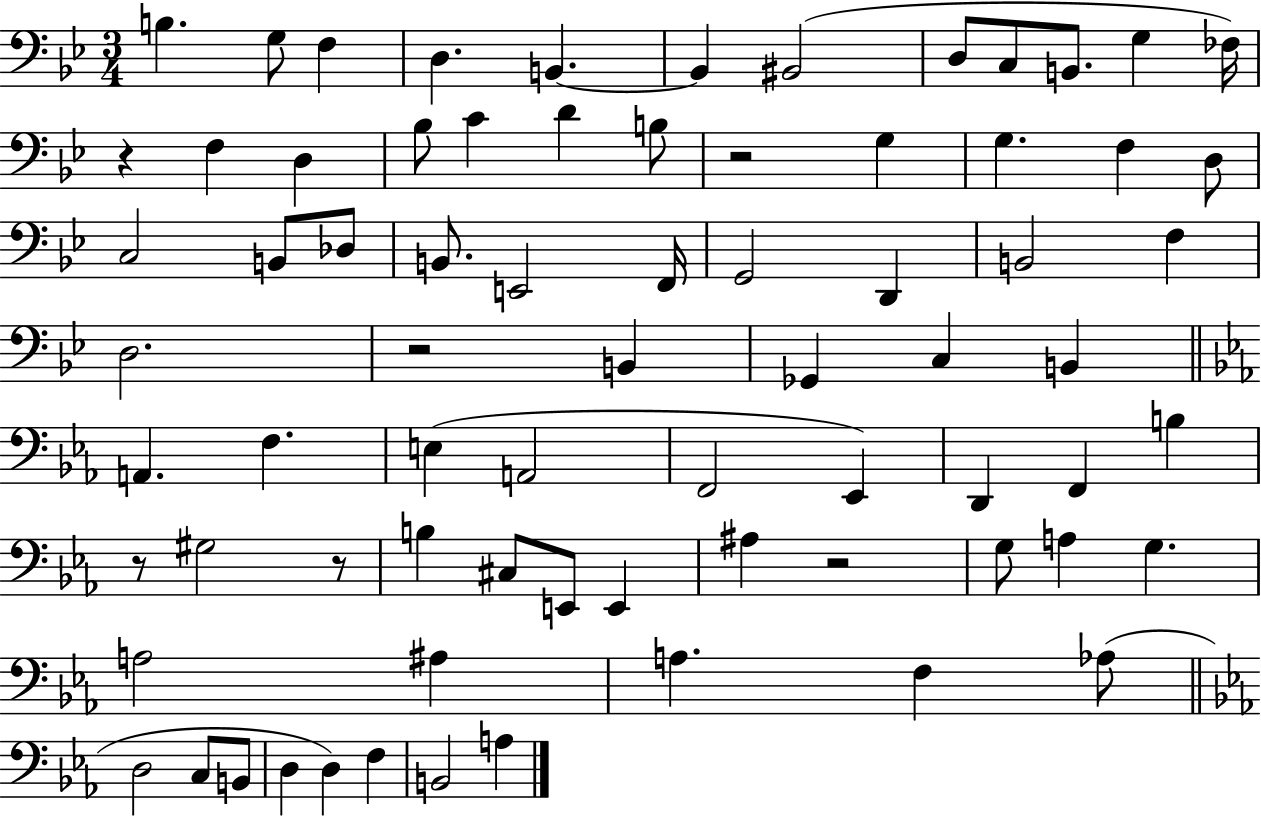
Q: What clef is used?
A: bass